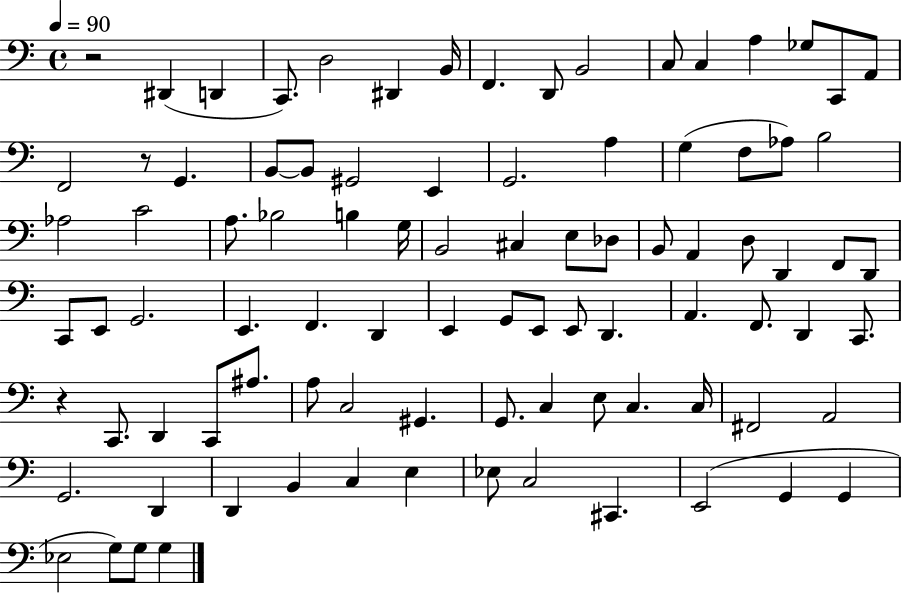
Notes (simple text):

R/h D#2/q D2/q C2/e. D3/h D#2/q B2/s F2/q. D2/e B2/h C3/e C3/q A3/q Gb3/e C2/e A2/e F2/h R/e G2/q. B2/e B2/e G#2/h E2/q G2/h. A3/q G3/q F3/e Ab3/e B3/h Ab3/h C4/h A3/e. Bb3/h B3/q G3/s B2/h C#3/q E3/e Db3/e B2/e A2/q D3/e D2/q F2/e D2/e C2/e E2/e G2/h. E2/q. F2/q. D2/q E2/q G2/e E2/e E2/e D2/q. A2/q. F2/e. D2/q C2/e. R/q C2/e. D2/q C2/e A#3/e. A3/e C3/h G#2/q. G2/e. C3/q E3/e C3/q. C3/s F#2/h A2/h G2/h. D2/q D2/q B2/q C3/q E3/q Eb3/e C3/h C#2/q. E2/h G2/q G2/q Eb3/h G3/e G3/e G3/q